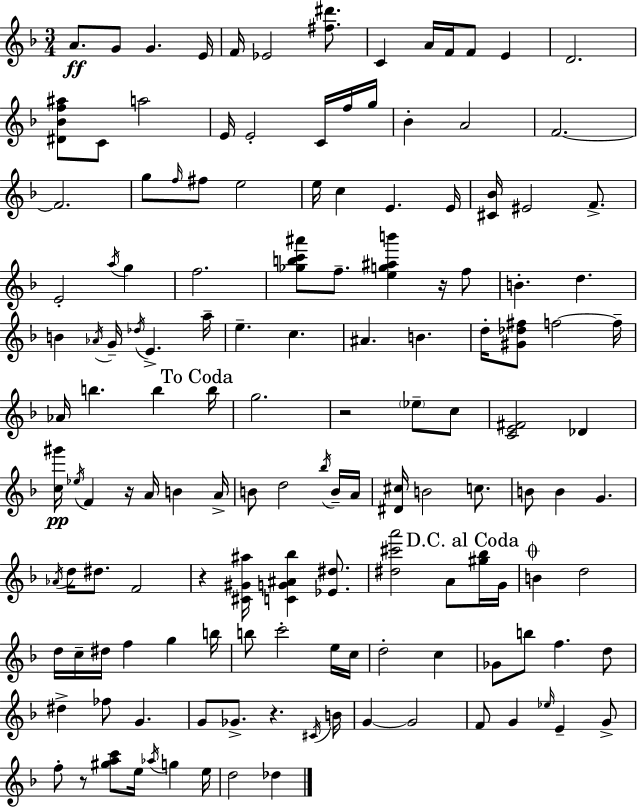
{
  \clef treble
  \numericTimeSignature
  \time 3/4
  \key d \minor
  a'8.\ff g'8 g'4. e'16 | f'16 ees'2 <fis'' dis'''>8. | c'4 a'16 f'16 f'8 e'4 | d'2. | \break <dis' bes' f'' ais''>8 c'8 a''2 | e'16 e'2-. c'16 f''16 g''16 | bes'4-. a'2 | f'2.~ | \break f'2. | g''8 \grace { f''16 } fis''8 e''2 | e''16 c''4 e'4. e'16 | <cis' bes'>16 eis'2 f'8.-> | \break e'2-. \acciaccatura { a''16 } g''4 | f''2. | <ges'' b'' c''' ais'''>8 f''8.-- <e'' g'' ais'' b'''>4 r16 f''8 | b'4.-. d''4. | \break b'4 \acciaccatura { aes'16 } g'16-- \acciaccatura { des''16 } e'4.-> a''16-- | e''4.-- c''4. | ais'4. b'4. | d''16-. <gis' des'' fis''>8 f''2~ f''16-- | \break aes'16 b''4. b''4 b''16 | \once \override Score.RehearsalMark.break-visibility = #begin-of-line-invisible \once \override Score.RehearsalMark.self-alignment-X = #RIGHT \mark "To Coda" g''2. | r2 \parenthesize ees''8-- c''8 | <c' e' fis'>2 des'4 | \break <c'' gis'''>16\pp \acciaccatura { ees''16 } f'4 r16 a'16 b'4 a'16-> | b'8 d''2 \acciaccatura { bes''16 } b'16-- a'16 | <dis' cis''>16 b'2 c''8. | b'8 b'4 g'4. | \break \acciaccatura { aes'16 } d''16 dis''8. f'2 | r4 <cis' gis' ais''>16 <c' g' ais' bes''>4 <ees' dis''>8. | <dis'' cis''' a'''>2 a'8 <gis'' bes''>16 g'16 | \once \override Score.RehearsalMark.break-visibility = #begin-of-line-invisible \once \override Score.RehearsalMark.self-alignment-X = #RIGHT \mark "D.C. al Coda" <>^\markup { \musicglyph "scripts.coda" } b'4 d''2 | \break d''16 c''16-- dis''16 f''4 g''4 b''16 | b''8 c'''2-. e''16 c''16 | d''2-. c''4 | ges'8 b''8 f''4. d''8 | \break dis''4-> fes''8 g'4. | g'8 ges'8.-> r4. \acciaccatura { cis'16 } b'16 | g'4~ g'2 | f'8 g'4 \grace { ees''16 } e'4-- g'8-> | \break f''8-. r8 <gis'' a'' c'''>8 e''16 \acciaccatura { aes''16 } g''4 e''16 | d''2 des''4 | \bar "|."
}